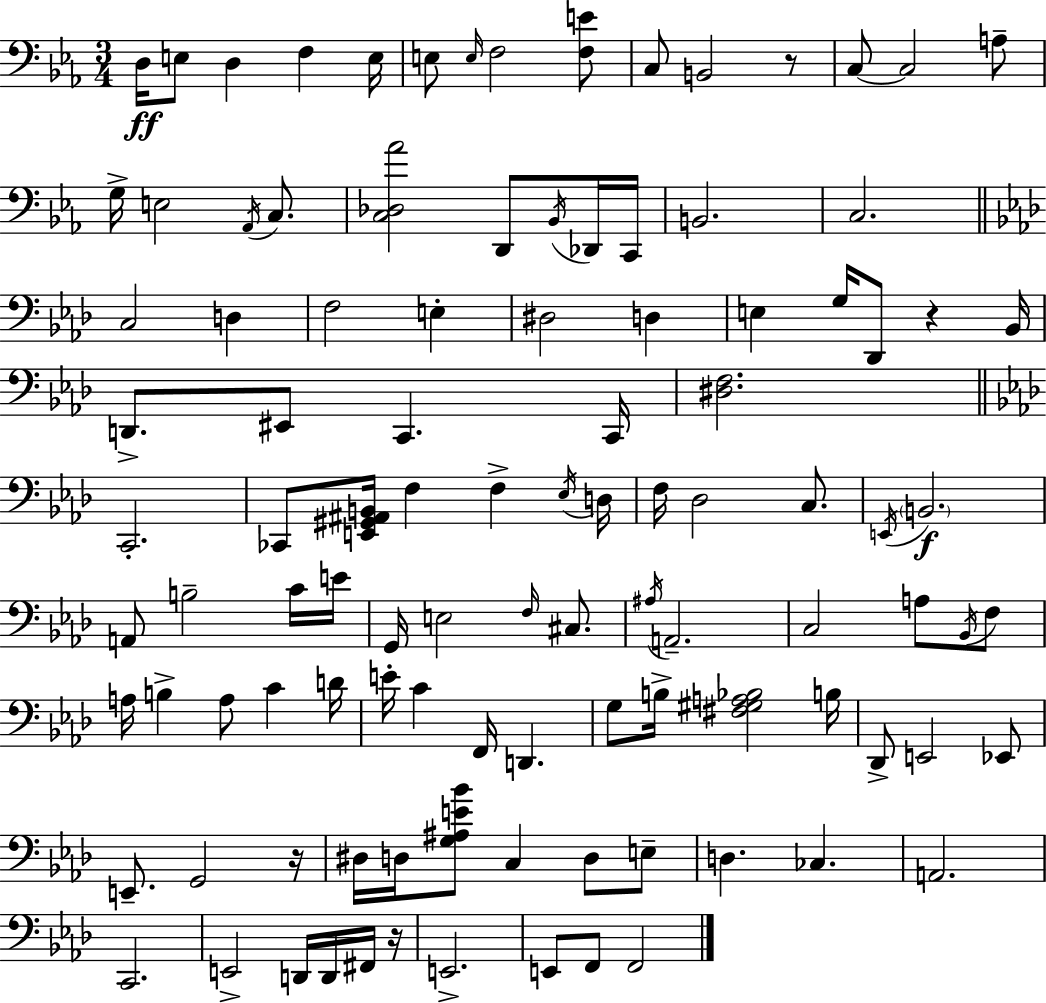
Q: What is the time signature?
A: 3/4